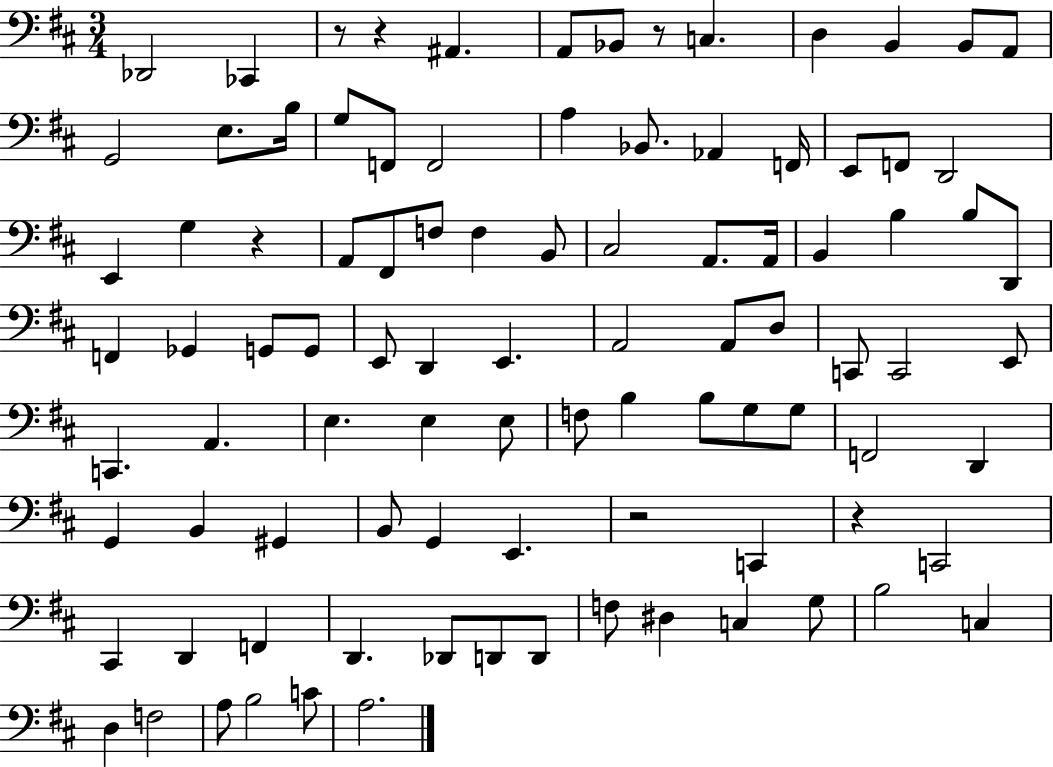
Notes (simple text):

Db2/h Cb2/q R/e R/q A#2/q. A2/e Bb2/e R/e C3/q. D3/q B2/q B2/e A2/e G2/h E3/e. B3/s G3/e F2/e F2/h A3/q Bb2/e. Ab2/q F2/s E2/e F2/e D2/h E2/q G3/q R/q A2/e F#2/e F3/e F3/q B2/e C#3/h A2/e. A2/s B2/q B3/q B3/e D2/e F2/q Gb2/q G2/e G2/e E2/e D2/q E2/q. A2/h A2/e D3/e C2/e C2/h E2/e C2/q. A2/q. E3/q. E3/q E3/e F3/e B3/q B3/e G3/e G3/e F2/h D2/q G2/q B2/q G#2/q B2/e G2/q E2/q. R/h C2/q R/q C2/h C#2/q D2/q F2/q D2/q. Db2/e D2/e D2/e F3/e D#3/q C3/q G3/e B3/h C3/q D3/q F3/h A3/e B3/h C4/e A3/h.